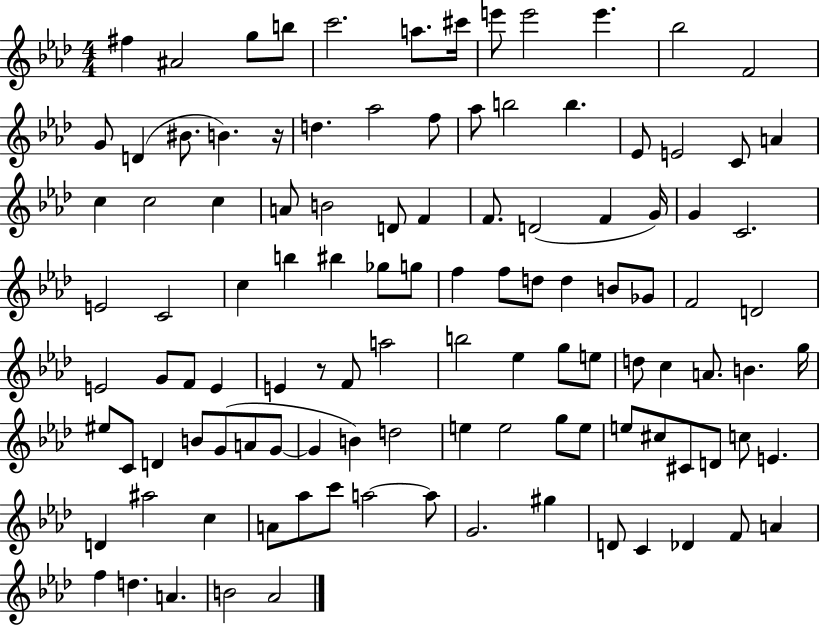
{
  \clef treble
  \numericTimeSignature
  \time 4/4
  \key aes \major
  fis''4 ais'2 g''8 b''8 | c'''2. a''8. cis'''16 | e'''8 e'''2 e'''4. | bes''2 f'2 | \break g'8 d'4( bis'8. b'4.) r16 | d''4. aes''2 f''8 | aes''8 b''2 b''4. | ees'8 e'2 c'8 a'4 | \break c''4 c''2 c''4 | a'8 b'2 d'8 f'4 | f'8. d'2( f'4 g'16) | g'4 c'2. | \break e'2 c'2 | c''4 b''4 bis''4 ges''8 g''8 | f''4 f''8 d''8 d''4 b'8 ges'8 | f'2 d'2 | \break e'2 g'8 f'8 e'4 | e'4 r8 f'8 a''2 | b''2 ees''4 g''8 e''8 | d''8 c''4 a'8. b'4. g''16 | \break eis''8 c'8 d'4 b'8 g'8( a'8 g'8~ | g'4 b'4) d''2 | e''4 e''2 g''8 e''8 | e''8 cis''8 cis'8 d'8 c''8 e'4. | \break d'4 ais''2 c''4 | a'8 aes''8 c'''8 a''2~ a''8 | g'2. gis''4 | d'8 c'4 des'4 f'8 a'4 | \break f''4 d''4. a'4. | b'2 aes'2 | \bar "|."
}